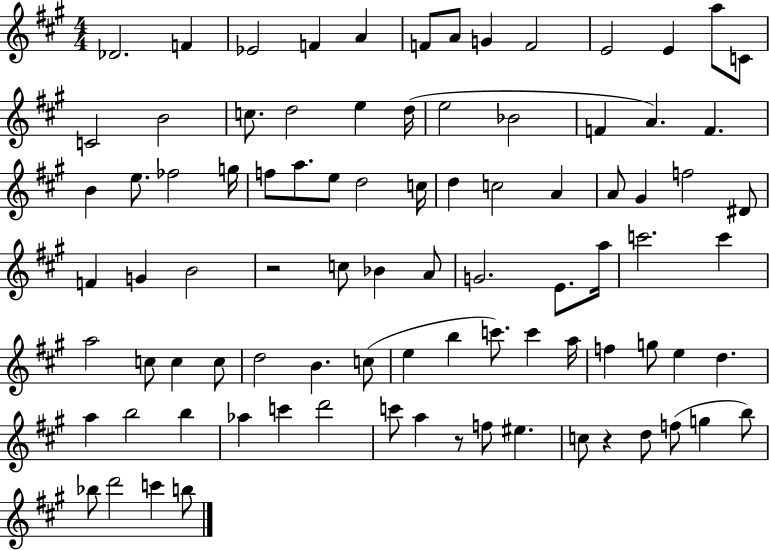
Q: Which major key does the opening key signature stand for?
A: A major